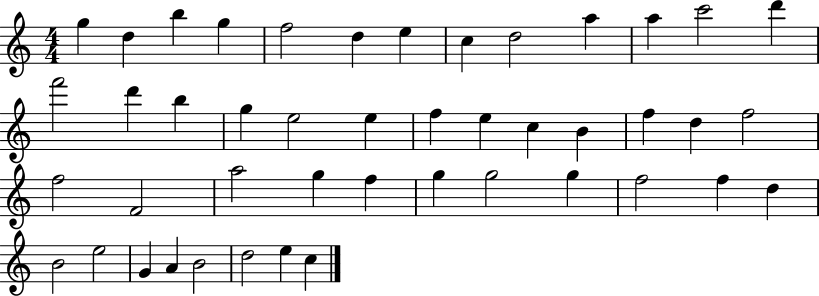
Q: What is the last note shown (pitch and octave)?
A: C5